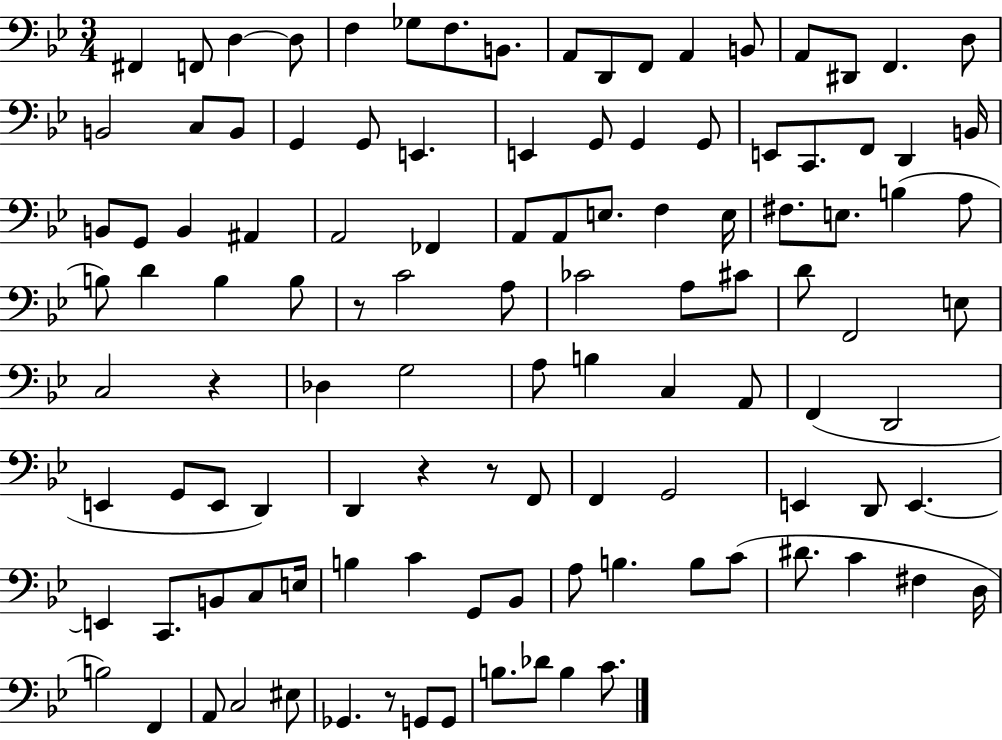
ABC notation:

X:1
T:
M:3/4
L:1/8
K:Bb clef=bass
^F,,2 =F,, D,2- D, | F,2 _G, F,3/2 =B,,3/2 | A,, D,, F,, A,,2 =B,, | A,, ^D,, F,,3 =D, |
=B,,4 C, =B,, | G,,2 G,, =E,,3 | =E,,2 G,, G,,2 G,, | =E,, C,,3/2 F,, D,,2 =B,,/2 |
=B,, G,, =B,,2 ^A,,2 | A,,4 _F,,2 | A,, A,, =E,3/2 F,2 =E,/2 | ^F,3/2 =E,3/2 (=B,2 A, |
=B,) D2 =B,2 =B, | z C4 A, | _C4 A, ^C | D F,,4 =E, |
C,4 z2 | _D,2 G,4 | A, =B,2 C,2 A,, | (F,,2 D,,4 |
=E,,2 G,, =E,, D,,2) | D,,2 z2 z F,, | F,,2 G,,4 | =E,,2 D,, =E,,3- |
=E,,2 C,,3/2 =B,, C, =E,/2 | =B,2 C2 G,, _B,, | A, =B,3 =B, (C | ^D3/2 C2 ^F,2 =D,/2 |
=B,4) F,,2 | A,, C,4 ^E, | _G,,3 z =G,, =G,, | =B,3/2 _D =B,2 C3/2 |]